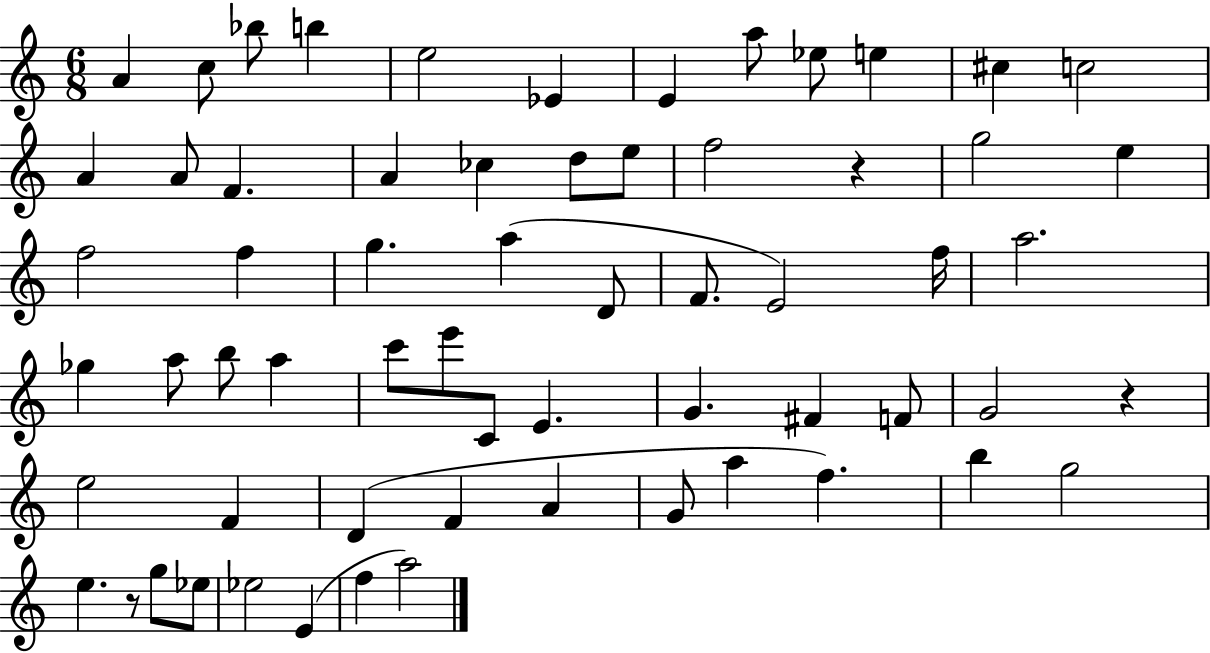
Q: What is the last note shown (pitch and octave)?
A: A5